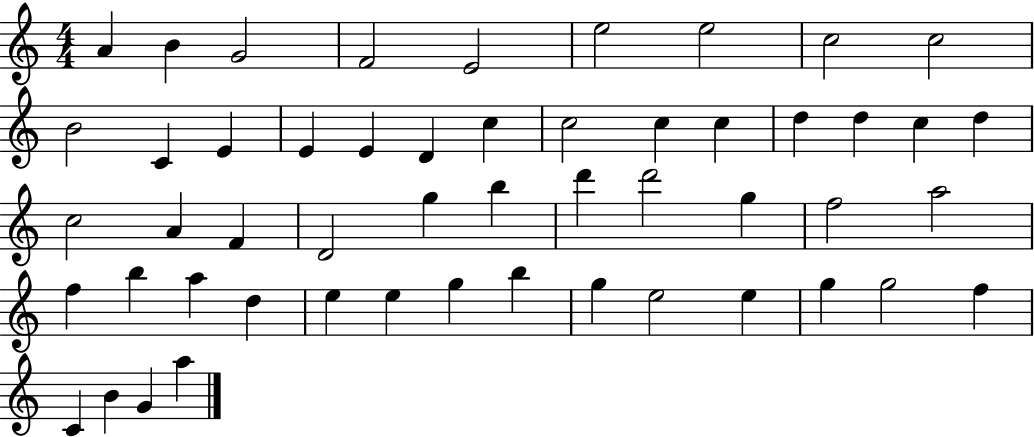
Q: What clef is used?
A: treble